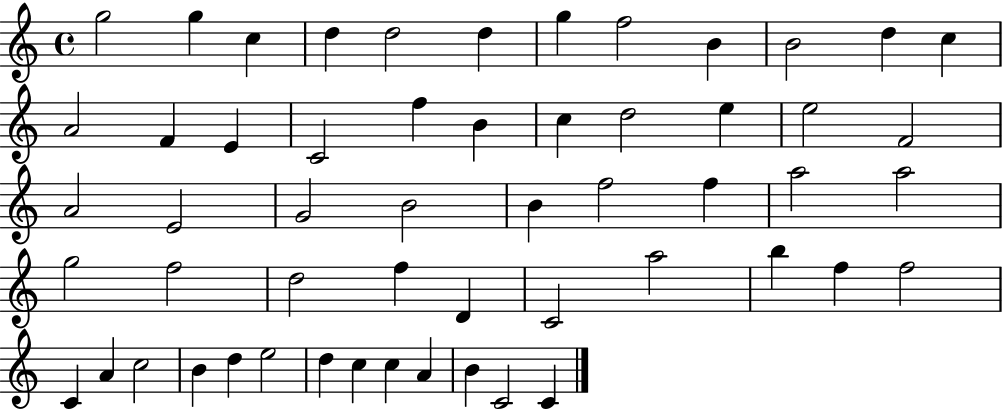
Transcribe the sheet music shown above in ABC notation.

X:1
T:
M:C
L:1/8
K:C
g4 g2 c2 | d2 d4 d2 | g2 f4 B2 | B4 d2 c2 |
A4 F2 E2 | C4 f2 B2 | c2 d4 e2 | e4 F4 |
A4 E4 | G4 B4 | B2 f4 f2 | a4 a4 |
g4 f4 | d4 f2 D2 | C4 a4 | b2 f2 f4 |
C2 A2 c4 | B2 d2 e4 | d2 c2 c2 A2 | B2 C4 C2 |]